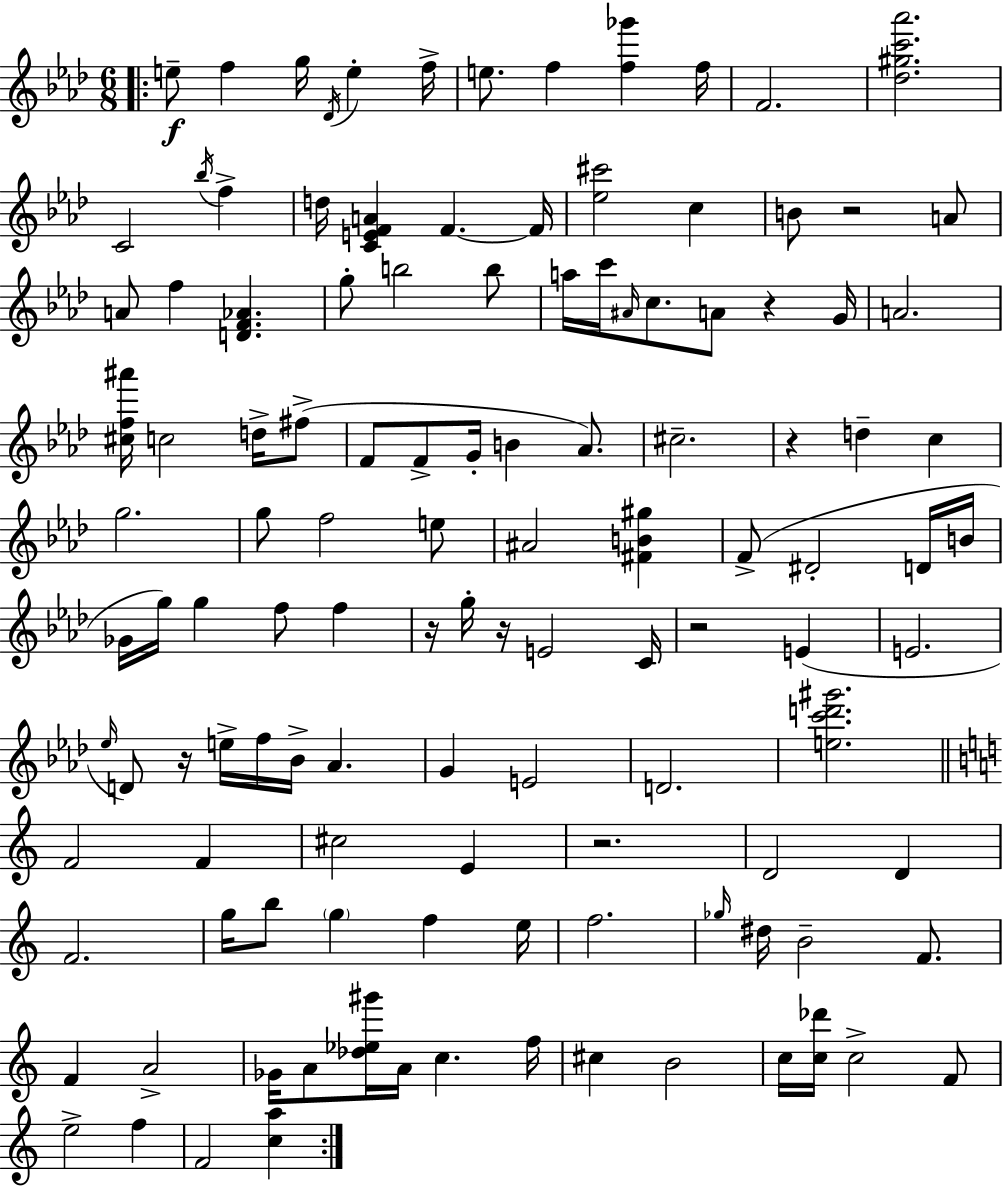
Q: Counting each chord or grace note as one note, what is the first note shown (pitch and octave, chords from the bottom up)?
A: E5